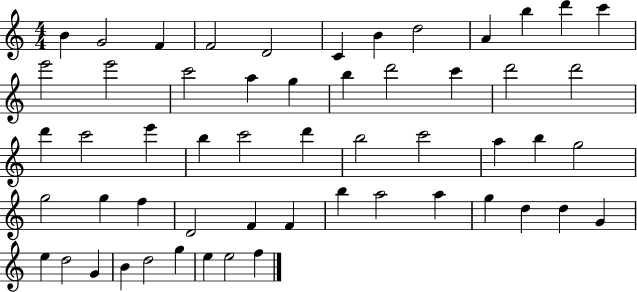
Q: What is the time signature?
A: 4/4